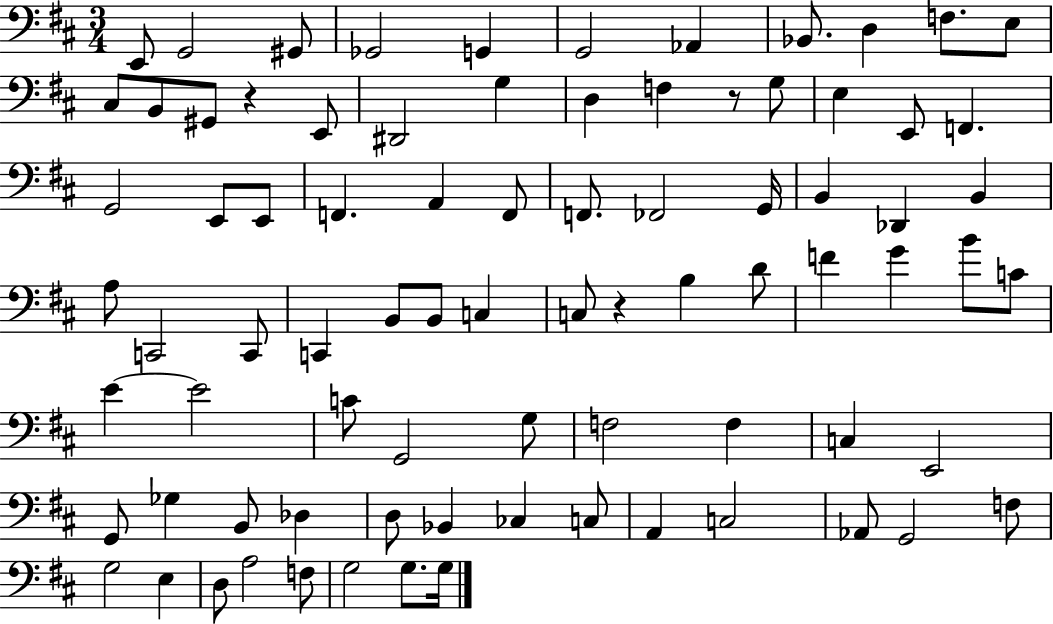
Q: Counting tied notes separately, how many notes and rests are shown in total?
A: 82